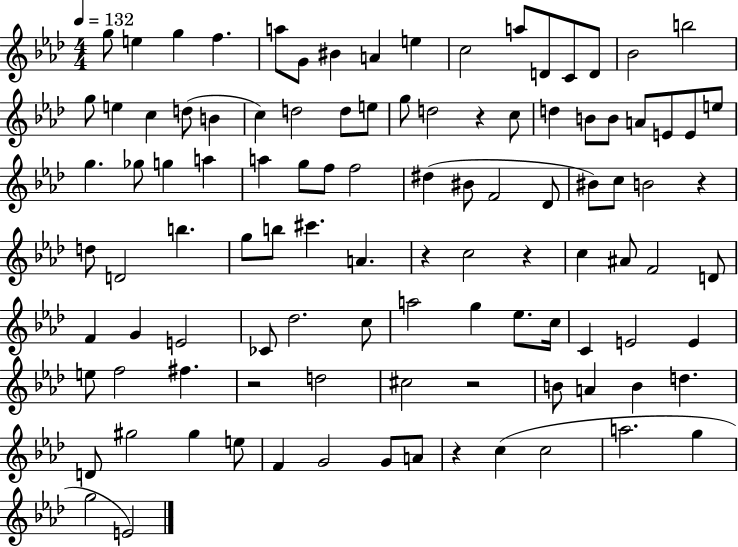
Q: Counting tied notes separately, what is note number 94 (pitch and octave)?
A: C5